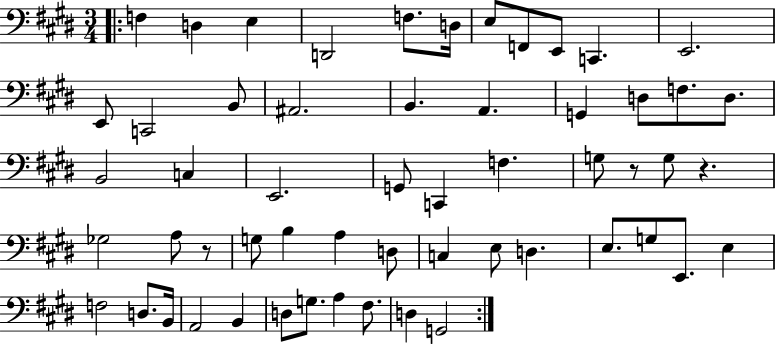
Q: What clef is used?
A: bass